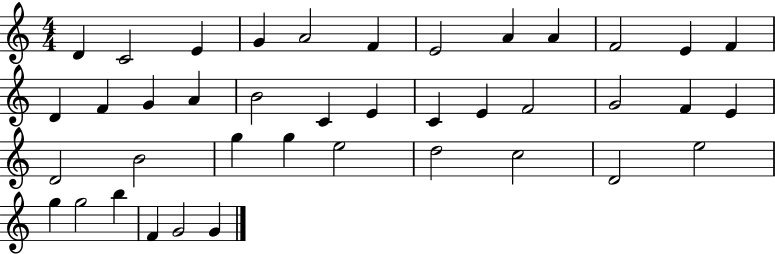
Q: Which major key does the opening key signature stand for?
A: C major